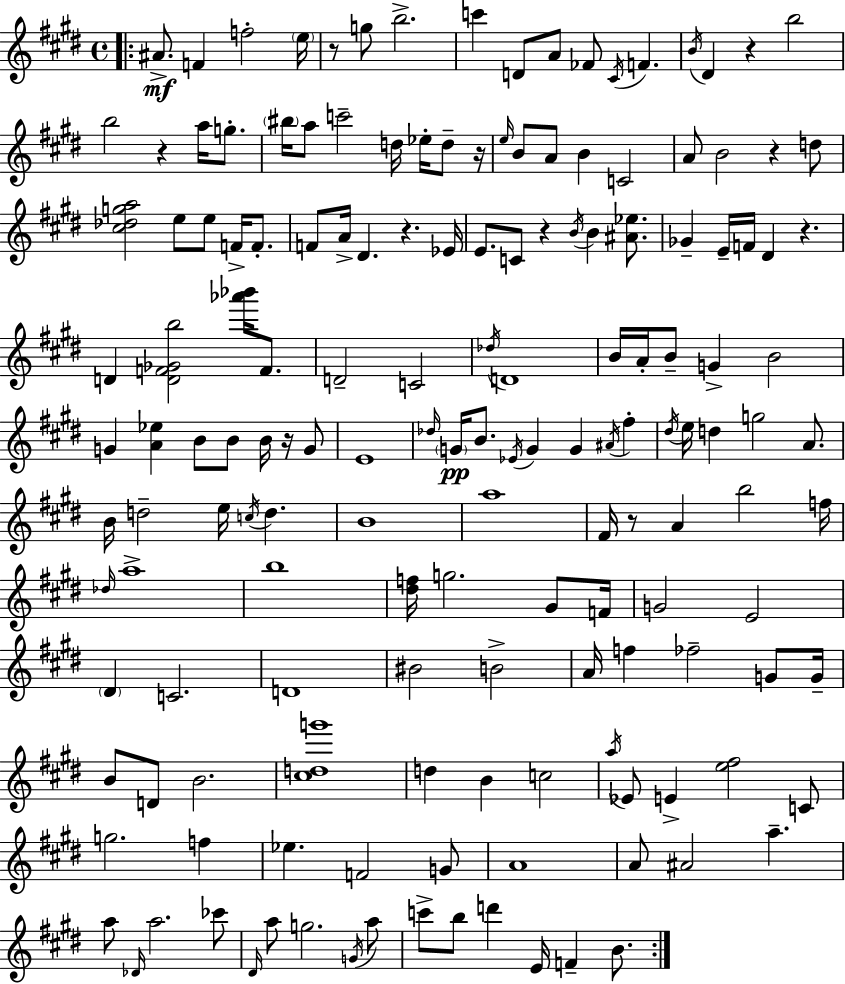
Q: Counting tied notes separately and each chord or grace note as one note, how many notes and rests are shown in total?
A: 159